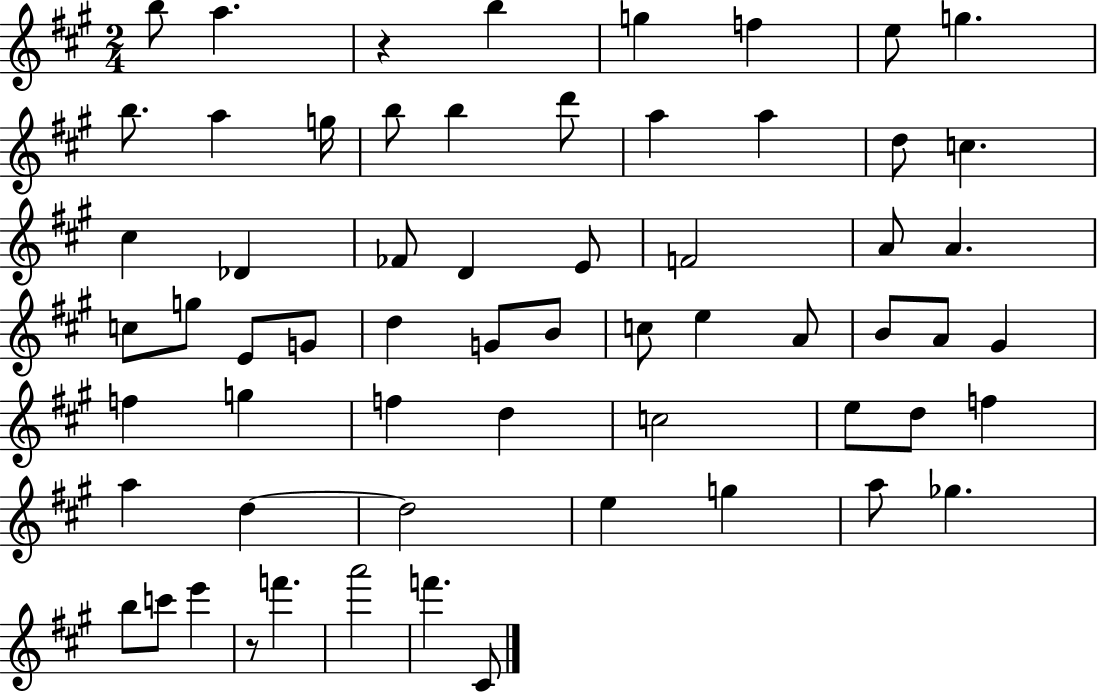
{
  \clef treble
  \numericTimeSignature
  \time 2/4
  \key a \major
  b''8 a''4. | r4 b''4 | g''4 f''4 | e''8 g''4. | \break b''8. a''4 g''16 | b''8 b''4 d'''8 | a''4 a''4 | d''8 c''4. | \break cis''4 des'4 | fes'8 d'4 e'8 | f'2 | a'8 a'4. | \break c''8 g''8 e'8 g'8 | d''4 g'8 b'8 | c''8 e''4 a'8 | b'8 a'8 gis'4 | \break f''4 g''4 | f''4 d''4 | c''2 | e''8 d''8 f''4 | \break a''4 d''4~ | d''2 | e''4 g''4 | a''8 ges''4. | \break b''8 c'''8 e'''4 | r8 f'''4. | a'''2 | f'''4. cis'8 | \break \bar "|."
}